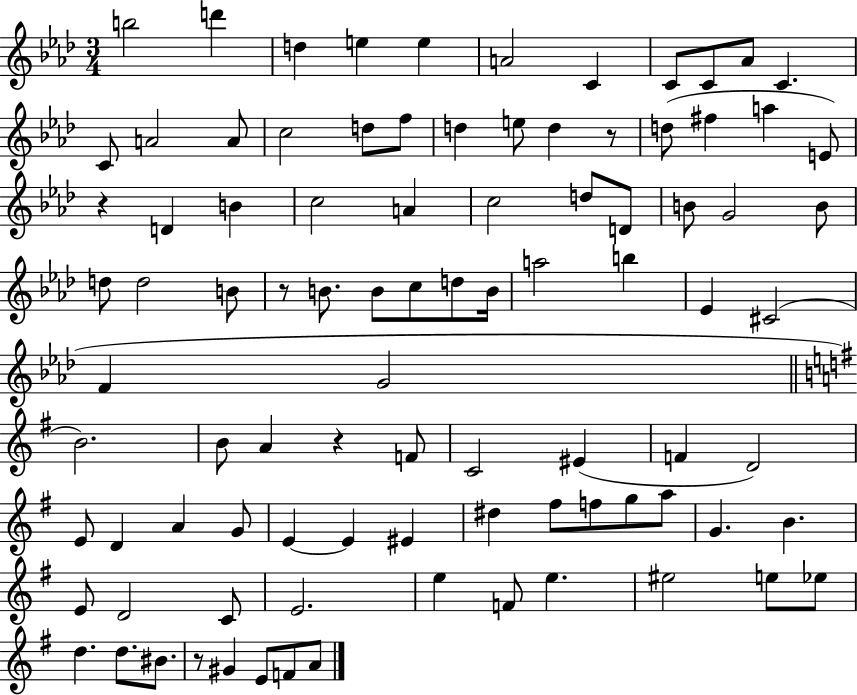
X:1
T:
M:3/4
L:1/8
K:Ab
=b4 =d'2 | =d2 =e2 =e2 | =A4 C2 | C C A C3 |
C =A4 =A | c4 =d f | =d2 =e =d2 z | (=d ^f2 =a2 =E) |
z2 =D2 =B2 | c4 =A2 | c4 =d =D | =B G4 =B |
=d =d4 =B | z =B3/2 =B c =d =B/2 | =a4 =b2 | E2 (^C4 |
F2 G4 ||
K:G
B6) | B A2 z2 =F | C4 (^E2 | =F2 D4) |
E D2 A2 G | E2- E2 ^E2 | ^d2 f =f g a | G3 B3 |
E D4 C | E6 | e2 =F e3 | ^e4 =e _e |
d3 d3/2 ^B3/2 | z ^G2 E =F A |]